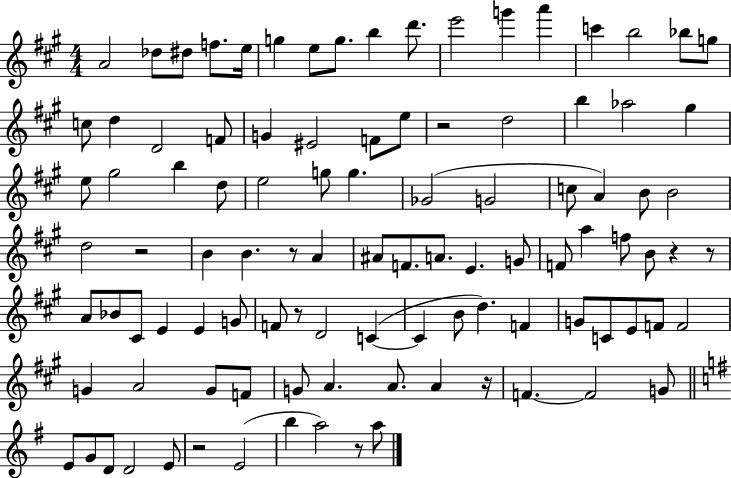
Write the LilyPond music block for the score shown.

{
  \clef treble
  \numericTimeSignature
  \time 4/4
  \key a \major
  a'2 des''8 dis''8 f''8. e''16 | g''4 e''8 g''8. b''4 d'''8. | e'''2 g'''4 a'''4 | c'''4 b''2 bes''8 g''8 | \break c''8 d''4 d'2 f'8 | g'4 eis'2 f'8 e''8 | r2 d''2 | b''4 aes''2 gis''4 | \break e''8 gis''2 b''4 d''8 | e''2 g''8 g''4. | ges'2( g'2 | c''8 a'4) b'8 b'2 | \break d''2 r2 | b'4 b'4. r8 a'4 | ais'8 f'8. a'8. e'4. g'8 | f'8 a''4 f''8 b'8 r4 r8 | \break a'8 bes'8 cis'8 e'4 e'4 g'8 | f'8 r8 d'2 c'4~( | c'4 b'8 d''4.) f'4 | g'8 c'8 e'8 f'8 f'2 | \break g'4 a'2 g'8 f'8 | g'8 a'4. a'8. a'4 r16 | f'4.~ f'2 g'8 | \bar "||" \break \key g \major e'8 g'8 d'8 d'2 e'8 | r2 e'2( | b''4 a''2) r8 a''8 | \bar "|."
}